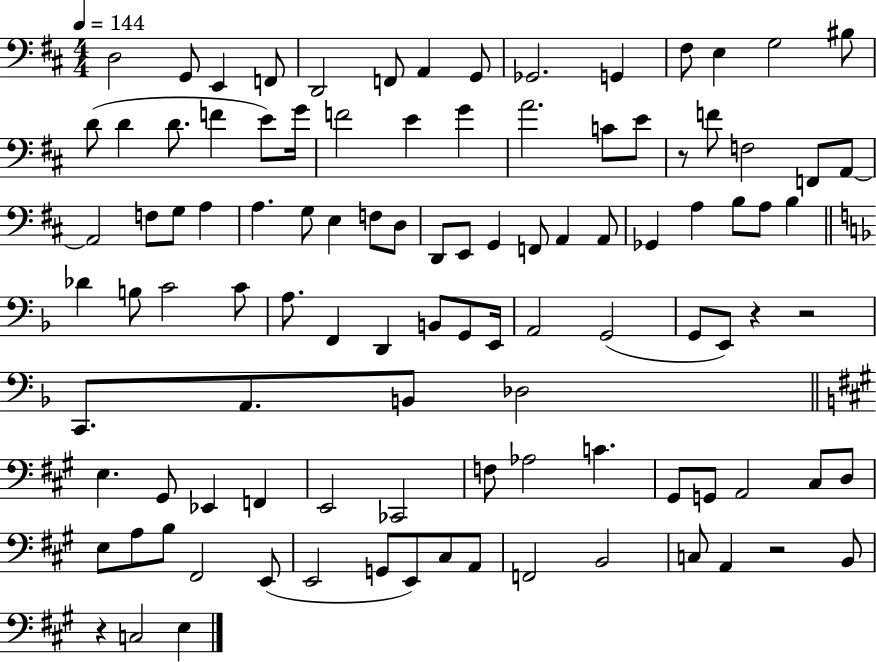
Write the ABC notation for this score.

X:1
T:
M:4/4
L:1/8
Q:1/4=144
K:D clef=bass
D,4 G,, E,,2 =F,, | D,,4 =F,, A,,2 G,, | _G,,6 =G,,2 | F, E,2 G,4 ^B, |
(D D2 D3/2 =F2 E) G/2 | =F4 E2 G2 | A6 =C E | z =F =F,4 =F,, A,,- |
A,,4 =F, G, A,2 | A,3 G, E,2 =F, D, | D,, E,, G,,2 =F,, A,,2 A,, | _G,,2 A,2 B, A, B,2 ||
K:F clef=bass
_D2 =B, C4 C | A,3/2 F,,2 D,,2 =B,, G,, E,,/2 | A,,4 (G,,4 | G,, E,,) z2 z4 |
C,,3/2 A,,3/2 =B,, _D,4 ||
K:A clef=bass
E,3 G,, _E,,2 =F,,2 | E,,4 _C,,4 | =F, _A,4 =C3 | G,, =G,, A,,4 C, D, |
E, A, B, F,,4 (E,, | E,,4 =G,, E,,) C, A,, | =F,,4 B,,4 | =C, A,,2 z4 B,, |
z2 =C,4 E,2 |]